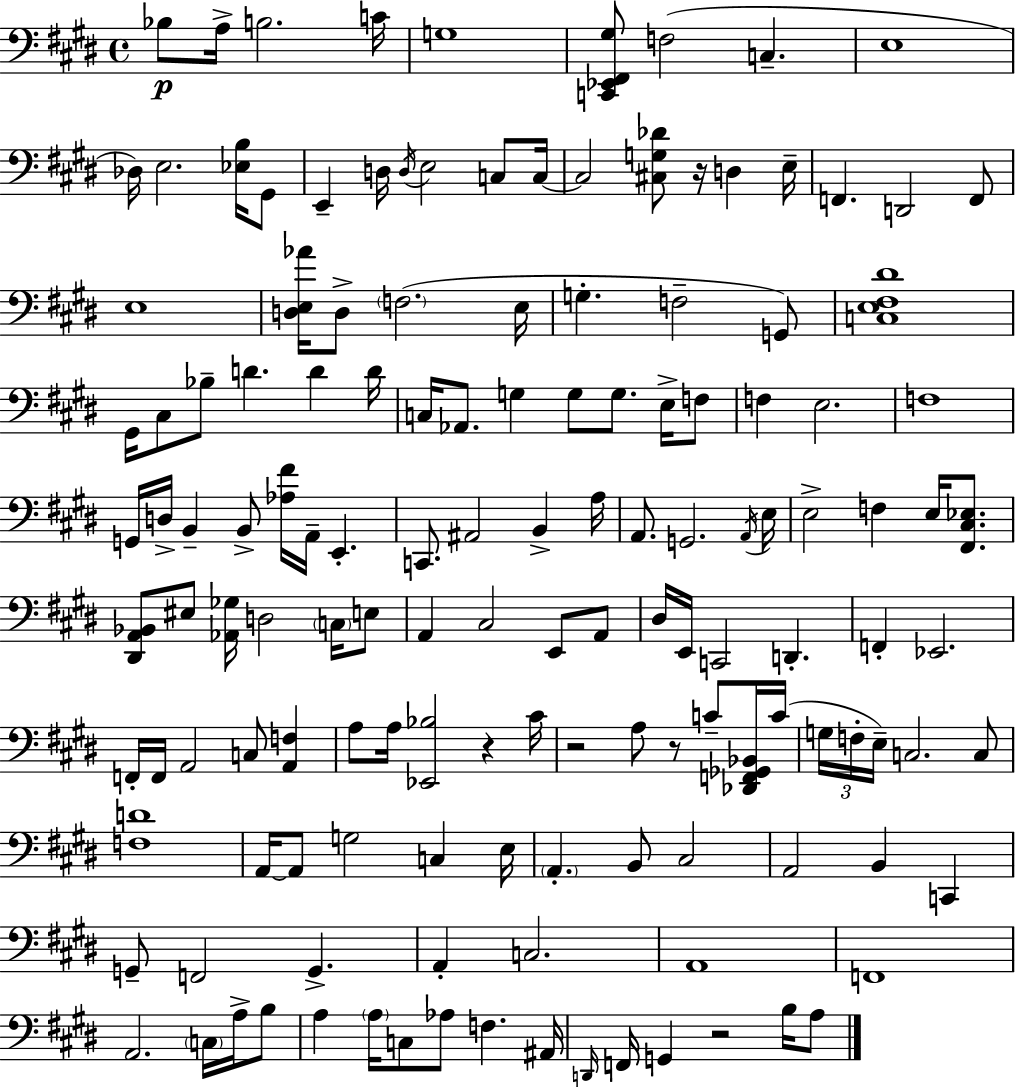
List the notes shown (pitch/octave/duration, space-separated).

Bb3/e A3/s B3/h. C4/s G3/w [C2,Eb2,F#2,G#3]/e F3/h C3/q. E3/w Db3/s E3/h. [Eb3,B3]/s G#2/e E2/q D3/s {D3/s} E3/h C3/e C3/s C3/h [C#3,G3,Db4]/e R/s D3/q E3/s F2/q. D2/h F2/e E3/w [D3,E3,Ab4]/s D3/e F3/h. E3/s G3/q. F3/h G2/e [C3,E3,F#3,D#4]/w G#2/s C#3/e Bb3/e D4/q. D4/q D4/s C3/s Ab2/e. G3/q G3/e G3/e. E3/s F3/e F3/q E3/h. F3/w G2/s D3/s B2/q B2/e [Ab3,F#4]/s A2/s E2/q. C2/e. A#2/h B2/q A3/s A2/e. G2/h. {A2/s} E3/s E3/h F3/q E3/s [F#2,C#3,Eb3]/e. [D#2,A2,Bb2]/e E#3/e [Ab2,Gb3]/s D3/h C3/s E3/e A2/q C#3/h E2/e A2/e D#3/s E2/s C2/h D2/q. F2/q Eb2/h. F2/s F2/s A2/h C3/e [A2,F3]/q A3/e A3/s [Eb2,Bb3]/h R/q C#4/s R/h A3/e R/e C4/e [Db2,F2,Gb2,Bb2]/s C4/s 3(G3/s F3/s E3/s) C3/h. C3/e [F3,D4]/w A2/s A2/e G3/h C3/q E3/s A2/q. B2/e C#3/h A2/h B2/q C2/q G2/e F2/h G2/q. A2/q C3/h. A2/w F2/w A2/h. C3/s A3/s B3/e A3/q A3/s C3/e Ab3/e F3/q. A#2/s {D2/s} F2/s G2/q R/h B3/s A3/e